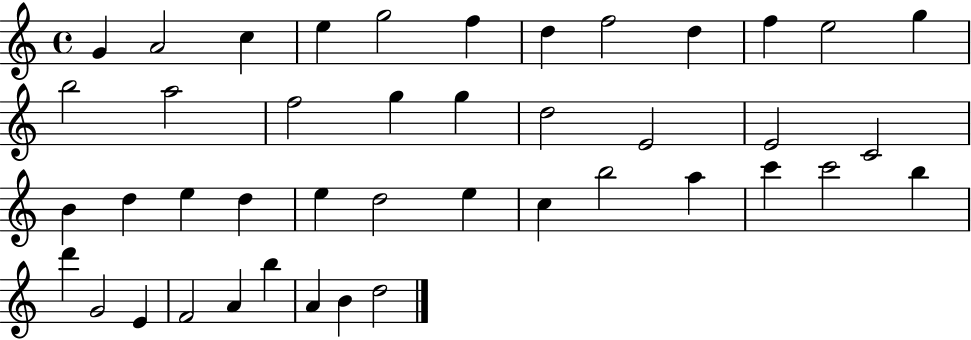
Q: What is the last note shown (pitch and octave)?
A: D5